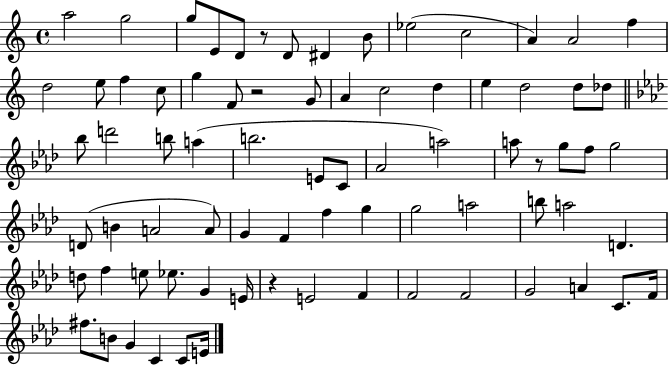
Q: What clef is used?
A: treble